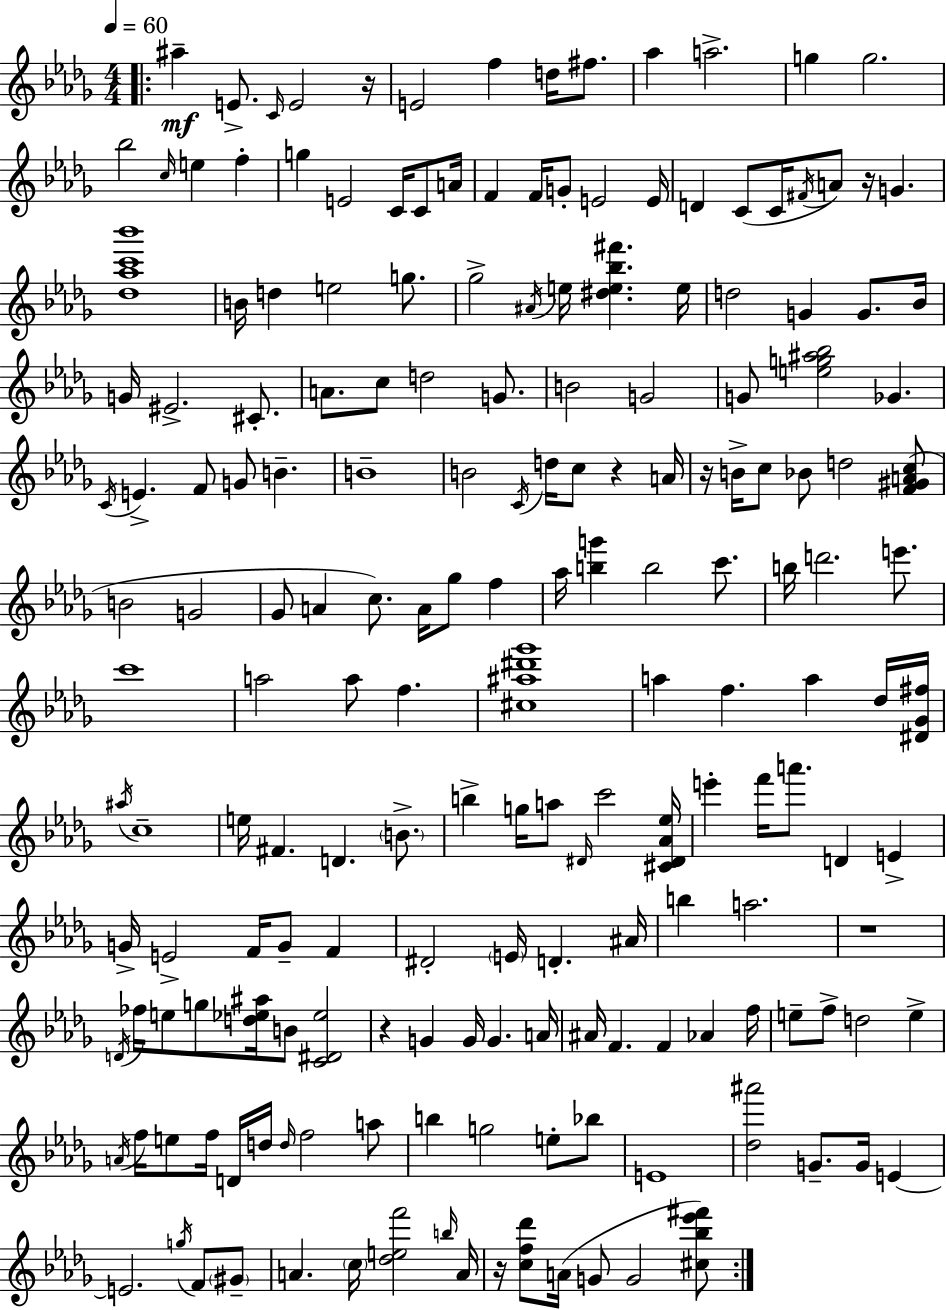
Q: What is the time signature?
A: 4/4